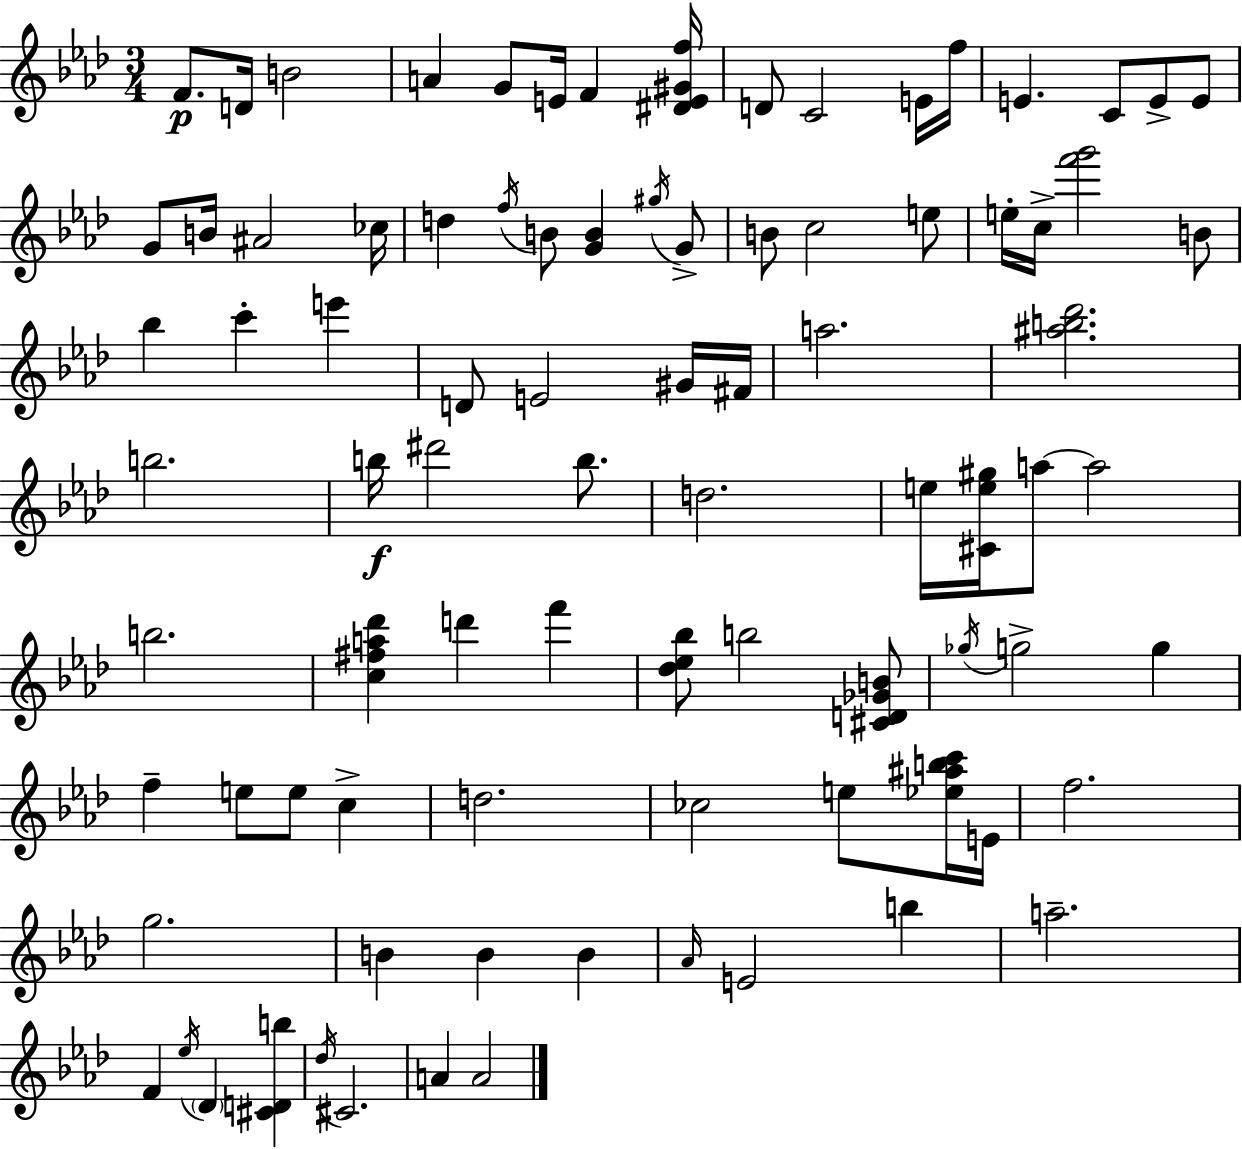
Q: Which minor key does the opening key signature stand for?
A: F minor